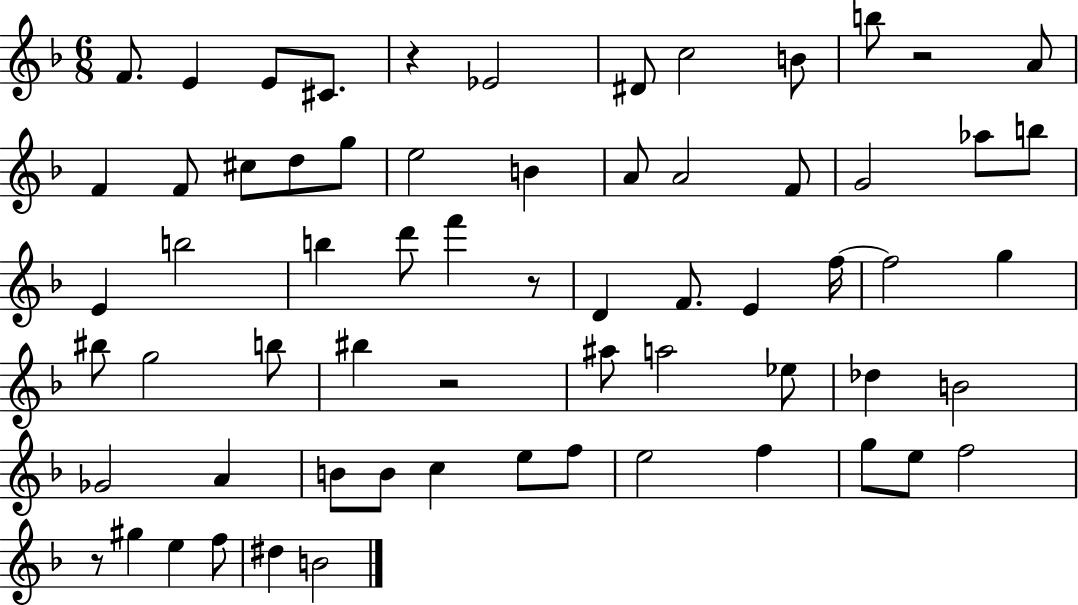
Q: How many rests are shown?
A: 5